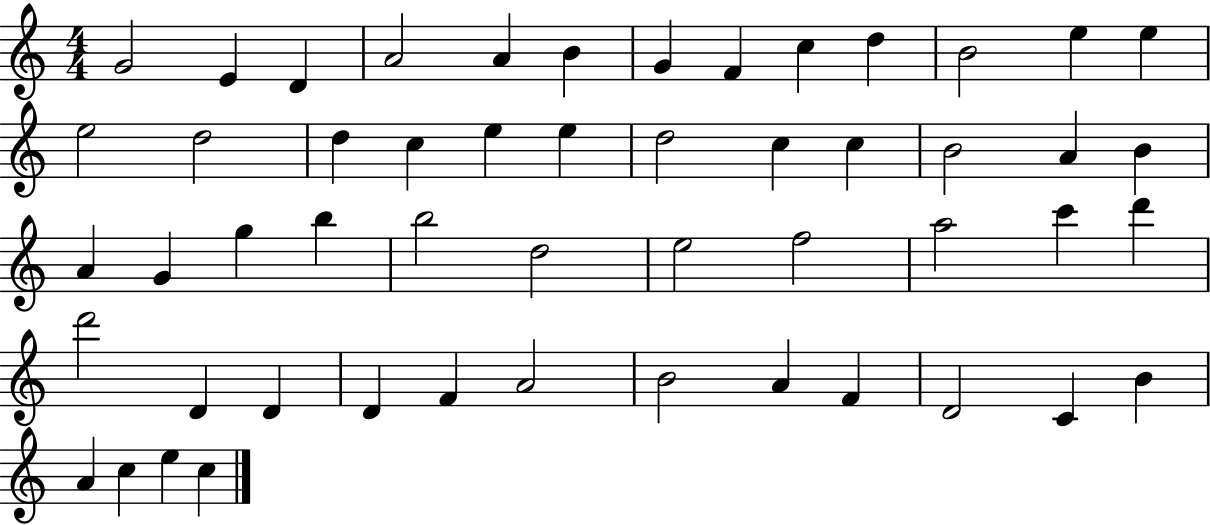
X:1
T:
M:4/4
L:1/8
K:C
G4 E2 D2 | A4 A2 B2 | G2 F2 c2 d2 | B4 e2 e2 |
e4 d4 | d2 c2 e2 e2 | d4 c2 c2 | B4 A2 B2 |
A2 G2 g2 b2 | b4 d4 | e4 f4 | a4 c'2 d'2 |
d'4 D2 D2 | D2 F2 A4 | B4 A2 F2 | D4 C2 B2 |
A2 c2 e2 c2 |]